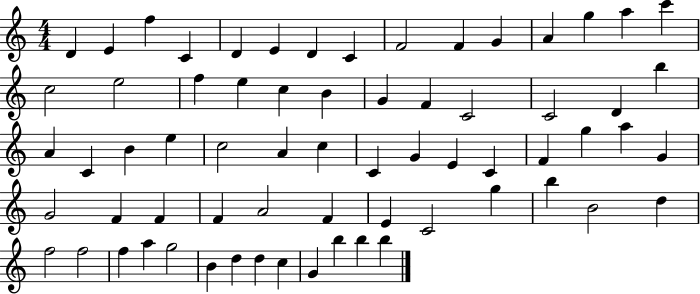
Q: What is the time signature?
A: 4/4